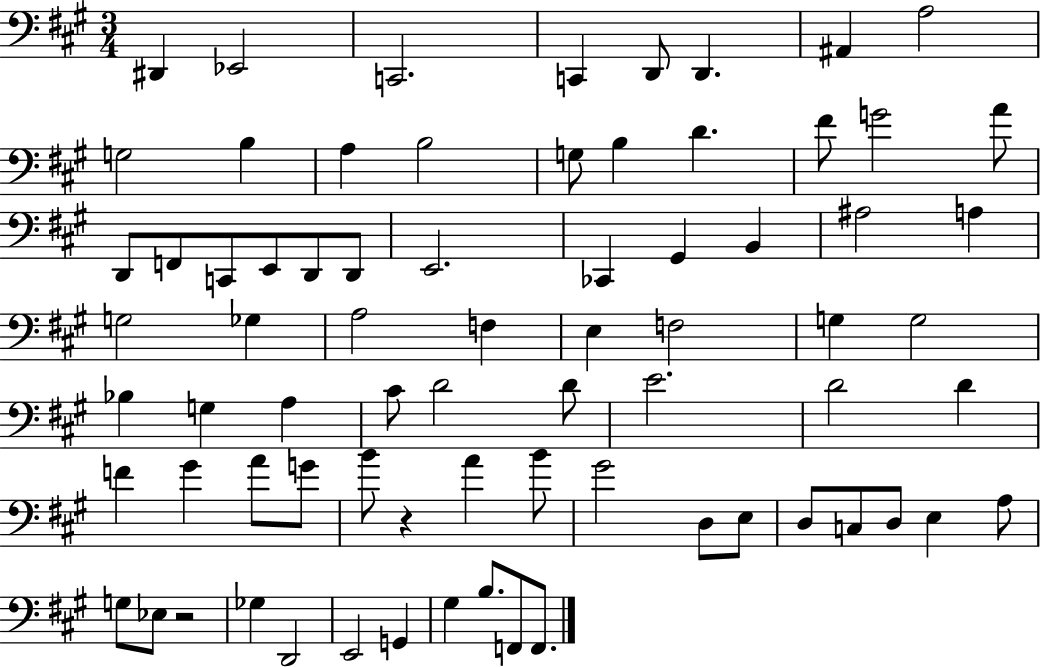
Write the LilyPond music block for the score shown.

{
  \clef bass
  \numericTimeSignature
  \time 3/4
  \key a \major
  dis,4 ees,2 | c,2. | c,4 d,8 d,4. | ais,4 a2 | \break g2 b4 | a4 b2 | g8 b4 d'4. | fis'8 g'2 a'8 | \break d,8 f,8 c,8 e,8 d,8 d,8 | e,2. | ces,4 gis,4 b,4 | ais2 a4 | \break g2 ges4 | a2 f4 | e4 f2 | g4 g2 | \break bes4 g4 a4 | cis'8 d'2 d'8 | e'2. | d'2 d'4 | \break f'4 gis'4 a'8 g'8 | b'8 r4 a'4 b'8 | gis'2 d8 e8 | d8 c8 d8 e4 a8 | \break g8 ees8 r2 | ges4 d,2 | e,2 g,4 | gis4 b8. f,8 f,8. | \break \bar "|."
}